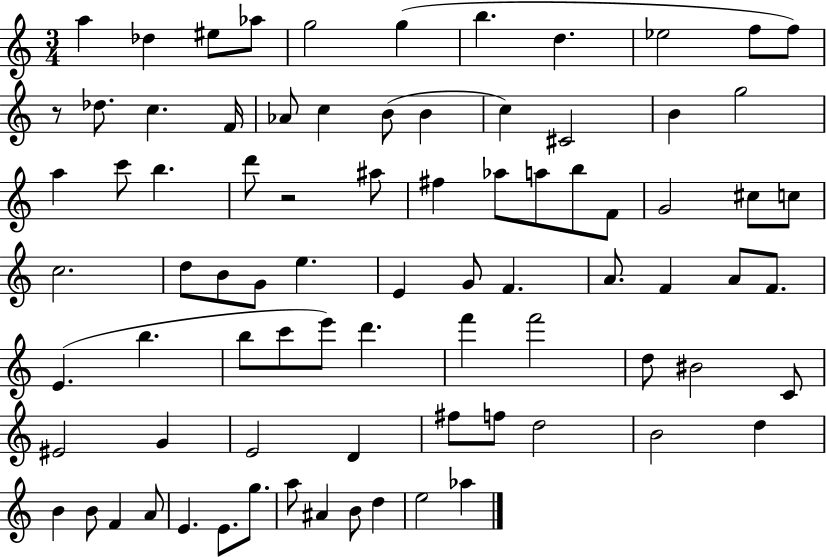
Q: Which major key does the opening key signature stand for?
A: C major